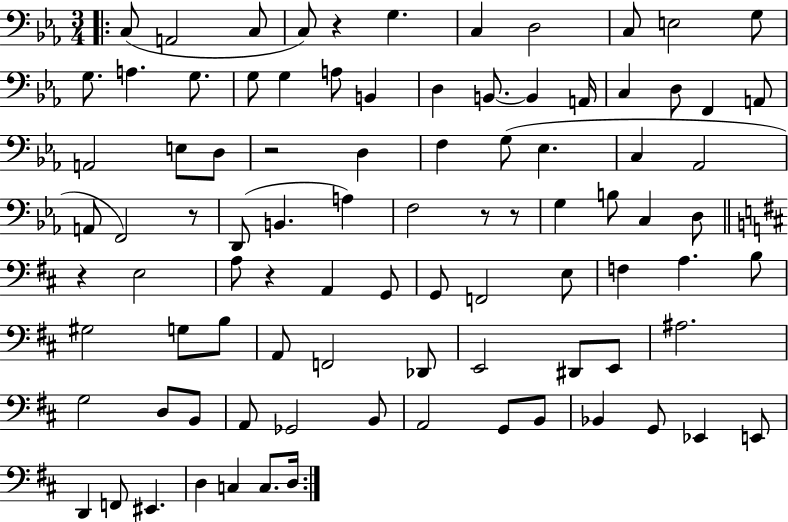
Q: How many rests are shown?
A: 7